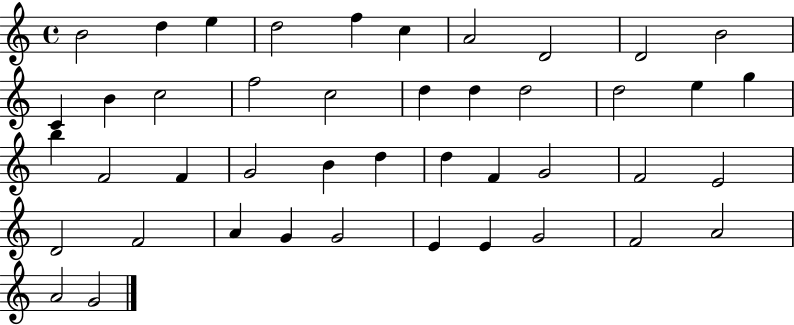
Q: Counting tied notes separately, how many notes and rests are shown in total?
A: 44